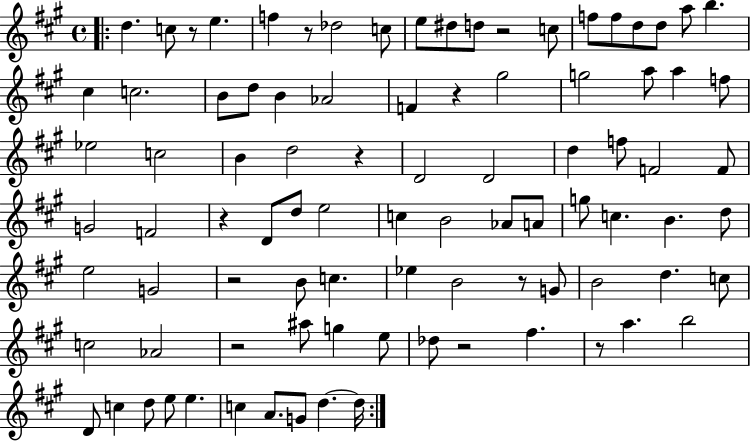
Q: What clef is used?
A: treble